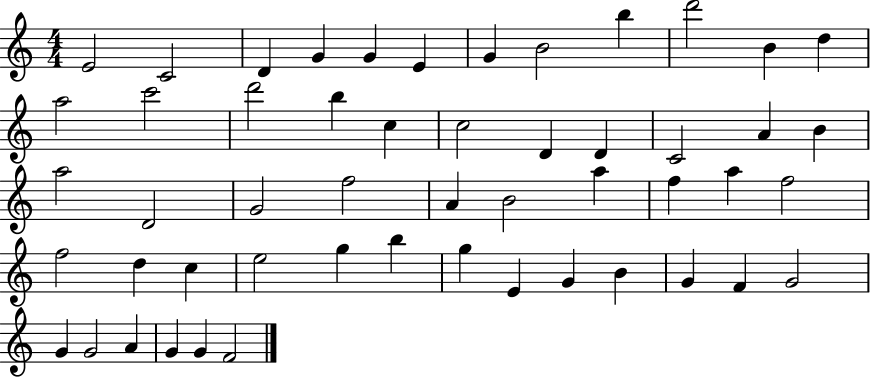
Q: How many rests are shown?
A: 0